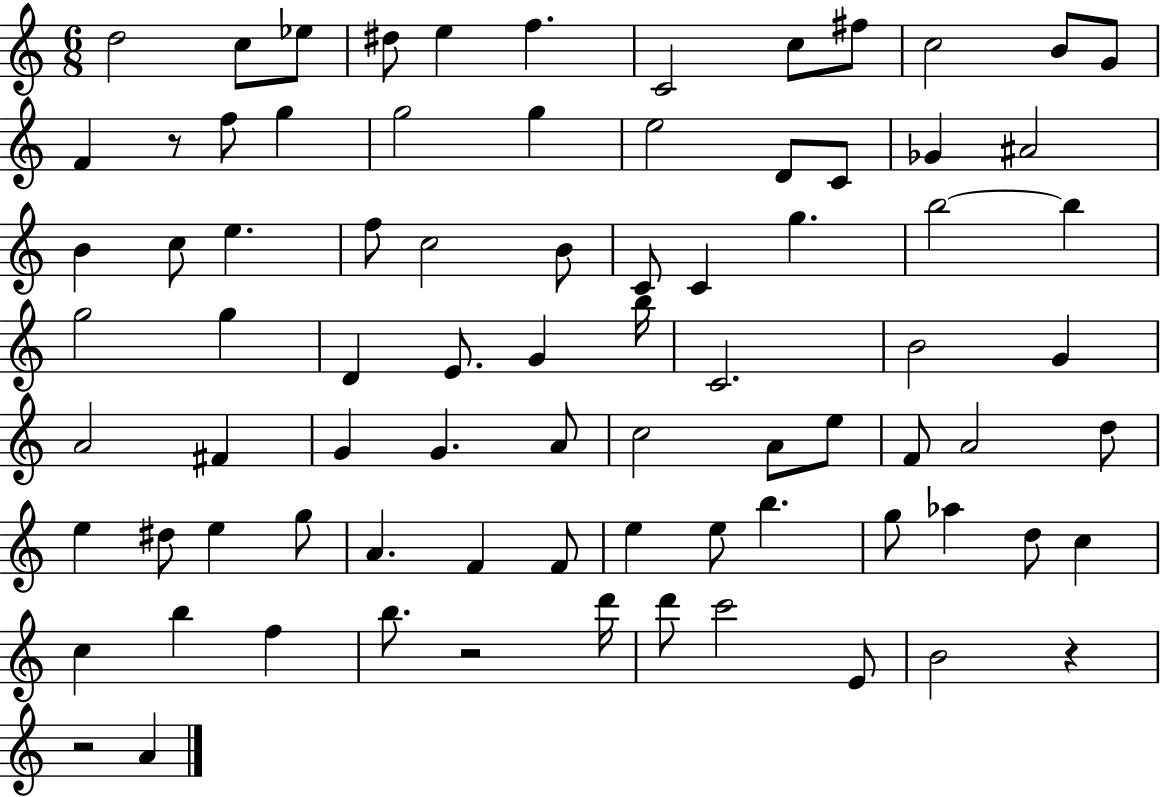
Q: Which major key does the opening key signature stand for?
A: C major